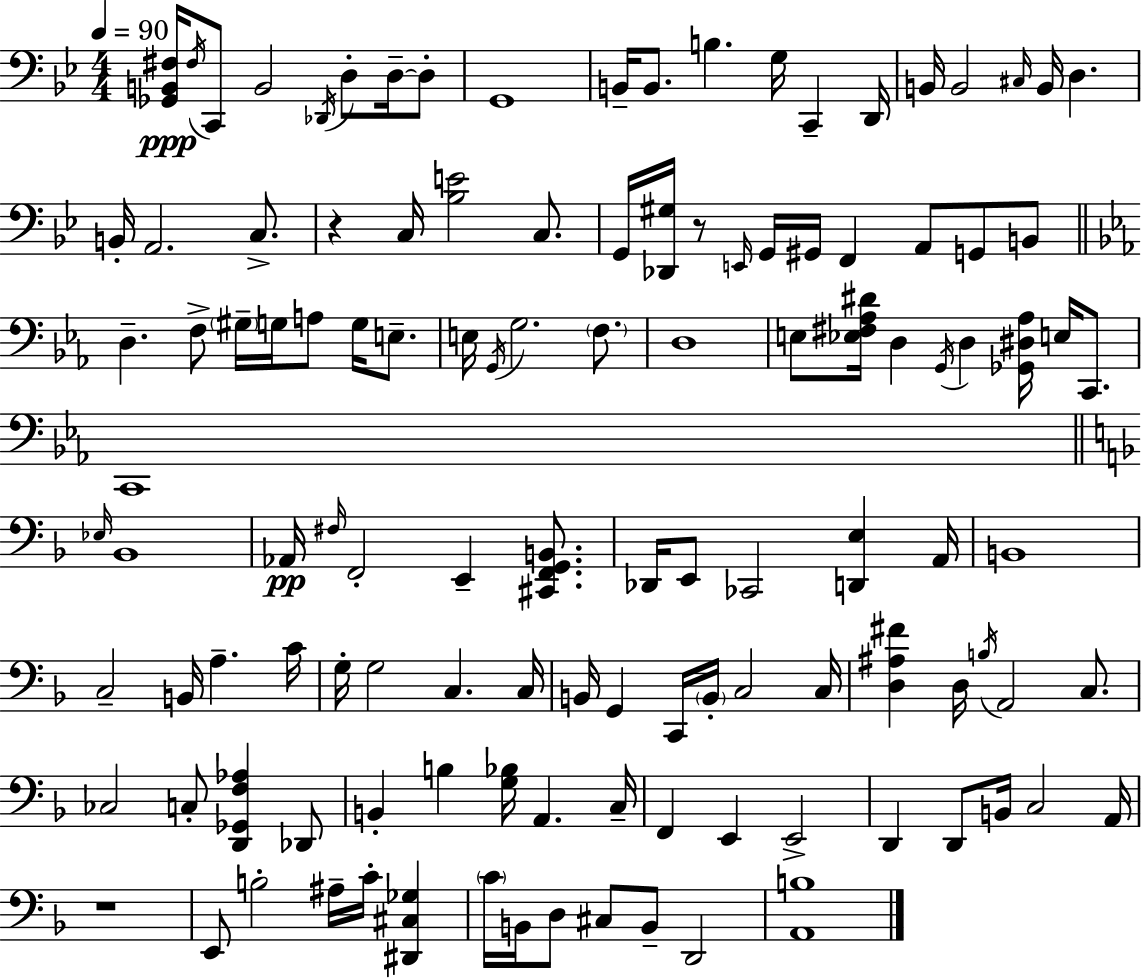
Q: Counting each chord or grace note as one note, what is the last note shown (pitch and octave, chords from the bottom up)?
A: [A2,B3]